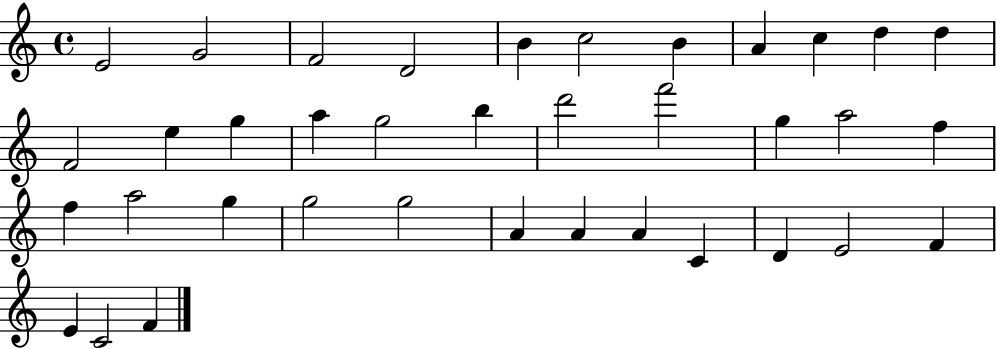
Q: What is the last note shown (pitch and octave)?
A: F4